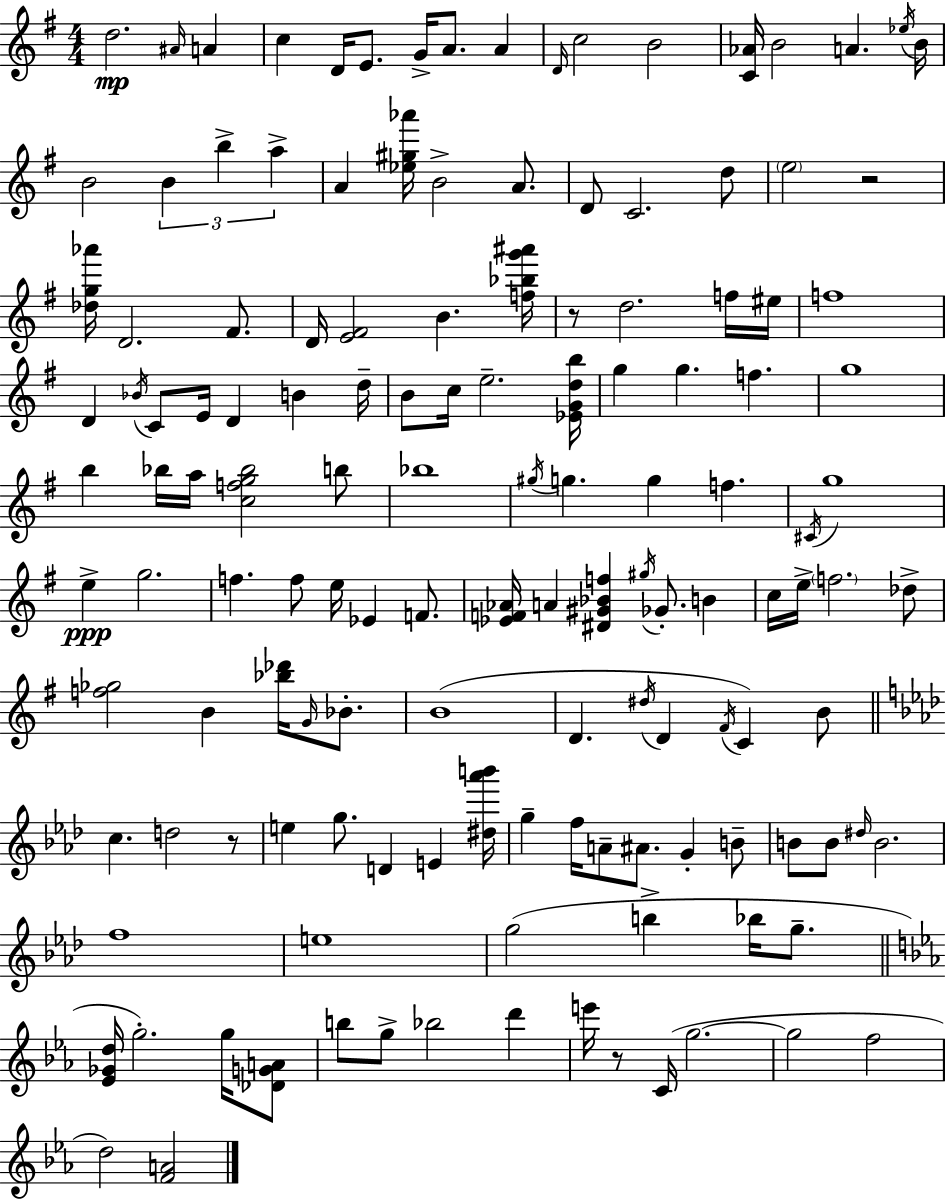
D5/h. {A#4/s} A4/q C5/q D4/s E4/e. G4/s A4/e. A4/q {D4/s} C5/h B4/h [C4,Ab4]/s B4/h A4/q. {Eb5/s} B4/s B4/h 3(B4/q B5/q A5/q) A4/q [Eb5,G#5,Ab6]/s B4/h A4/e. D4/e C4/h. D5/e E5/h R/h [Db5,G5,Ab6]/s D4/h. F#4/e. D4/s [E4,F#4]/h B4/q. [F5,Bb5,G6,A#6]/s R/e D5/h. F5/s E#5/s F5/w D4/q {Bb4/s} C4/e E4/s D4/q B4/q D5/s B4/e C5/s E5/h. [Eb4,G4,D5,B5]/s G5/q G5/q. F5/q. G5/w B5/q Bb5/s A5/s [C5,F5,G5,Bb5]/h B5/e Bb5/w {G#5/s} G5/q. G5/q F5/q. {C#4/s} G5/w E5/q G5/h. F5/q. F5/e E5/s Eb4/q F4/e. [Eb4,F4,Ab4]/s A4/q [D#4,G#4,Bb4,F5]/q {G#5/s} Gb4/e. B4/q C5/s E5/s F5/h. Db5/e [F5,Gb5]/h B4/q [Bb5,Db6]/s {G4/s} Bb4/e. B4/w D4/q. {D#5/s} D4/q {F#4/s} C4/q B4/e C5/q. D5/h R/e E5/q G5/e. D4/q E4/q [D#5,Ab6,B6]/s G5/q F5/s A4/e A#4/e. G4/q B4/e B4/e B4/e {D#5/s} B4/h. F5/w E5/w G5/h B5/q Bb5/s G5/e. [Eb4,Gb4,D5]/s G5/h. G5/s [Db4,G4,A4]/e B5/e G5/e Bb5/h D6/q E6/s R/e C4/s G5/h. G5/h F5/h D5/h [F4,A4]/h